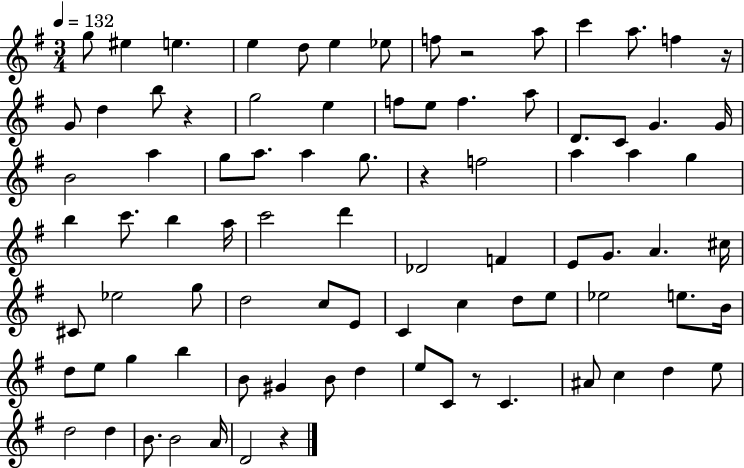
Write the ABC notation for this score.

X:1
T:
M:3/4
L:1/8
Q:1/4=132
K:G
g ^e2 =e3 | e2 d e2 _e | =f z4 a | c'2 a3/2 =f2 z/2 |
G d2 b z2 | g4 e2 | =f e =f3 a | D3/2 C G3 G/2 |
B4 a2 | g a3/2 a2 g3/2 | z2 =f4 | a2 a2 g2 |
b2 c'3/2 b2 a/2 | c'4 d'2 | _D4 =F2 | E G3/2 A3 ^c/2 |
^C _e4 g | d4 c E | C2 c2 d e | _e4 =e3/2 B/2 |
d e g2 b2 | B ^G2 B d2 | e C z C3 | ^A c2 d2 e |
d4 d2 | B3/2 B4 A/2 | D4 z2 |]